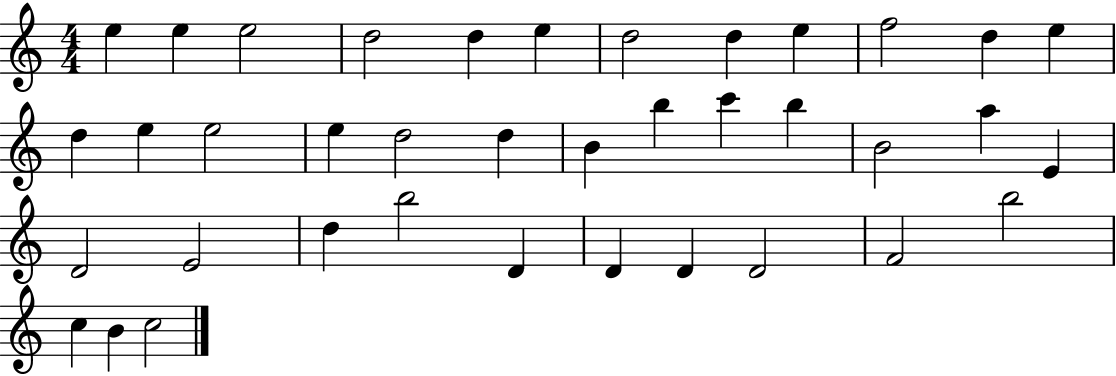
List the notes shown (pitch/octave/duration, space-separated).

E5/q E5/q E5/h D5/h D5/q E5/q D5/h D5/q E5/q F5/h D5/q E5/q D5/q E5/q E5/h E5/q D5/h D5/q B4/q B5/q C6/q B5/q B4/h A5/q E4/q D4/h E4/h D5/q B5/h D4/q D4/q D4/q D4/h F4/h B5/h C5/q B4/q C5/h